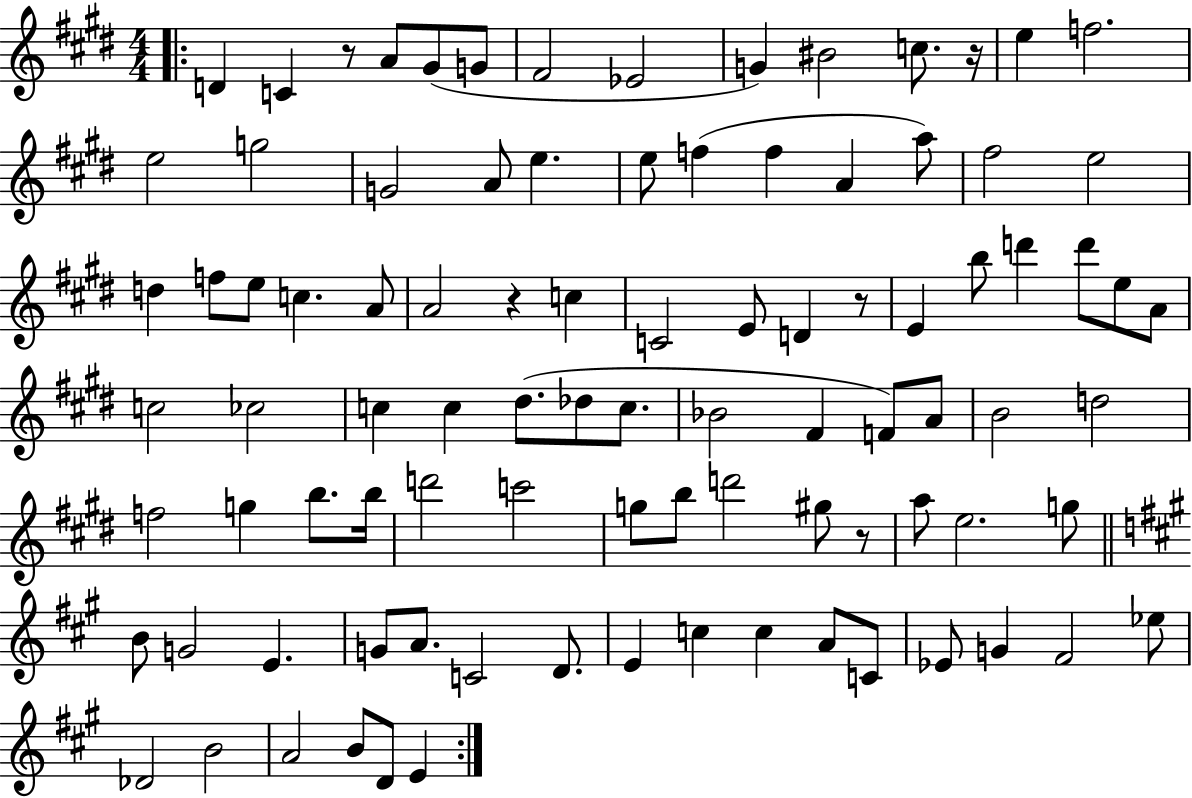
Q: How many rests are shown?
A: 5